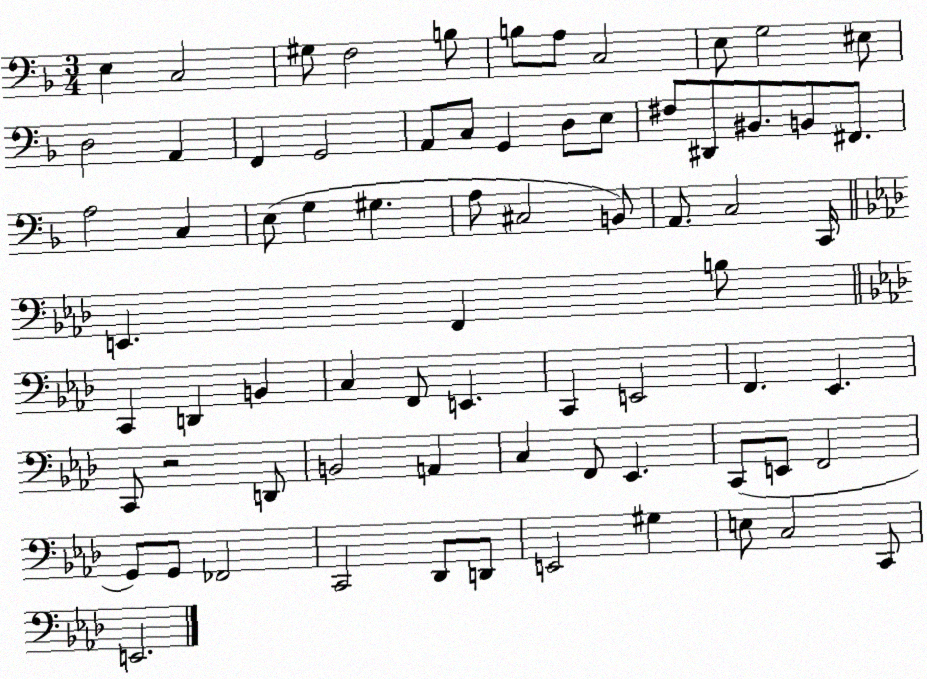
X:1
T:
M:3/4
L:1/8
K:F clef=bass
E,2 C,4 | ^G, F,4 =B, | =B, A, C,4 | E, G,4 ^E, |
D,4 A,,2 | F,,2 G,,4 | A,, C, G,,2 D, E, | ^F, ^D,, ^B,,3/2 =B,, ^F,,3/2 |
A,4 C,2 | (E, G,2 ^G,3 | A, ^C,4 =B,,) | A,,3/2 C,4 C,,/2 ||
K:Ab clef=bass
=E,,3 F,,2 =B, ||
K:Fm clef=bass
C,,2 =D,,2 =B,,2 | C,2 F,, =E,,3 | C,,2 =E,,4 | F,,3 E,,3 |
C,, z4 =D,, | =B,,4 =A,,2 | C,2 F,, E,,3 | (C,, =E,, F,,4 |
G,,) G,, _F,,4 | C,,4 D,, =D,, | =E,,4 ^G,2 | =E, C,4 C,, |
=E,,6 |]